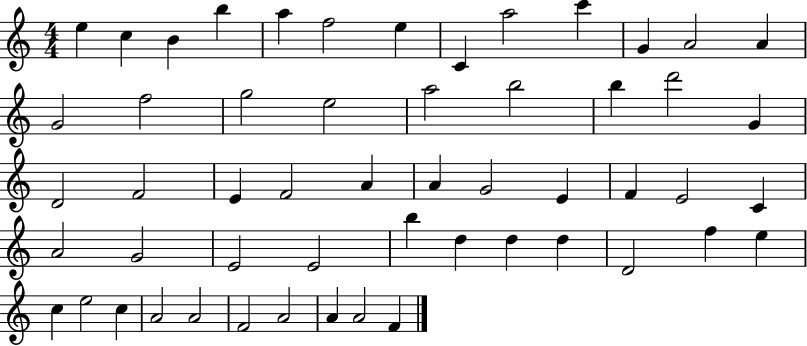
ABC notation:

X:1
T:
M:4/4
L:1/8
K:C
e2 c2 B2 b2 | a2 f4 e2 | C2 a4 c'2 | G2 A4 A2 |
G4 f4 | g4 e4 | a4 b4 | b2 d'4 G2 |
D4 F4 | E2 F4 A2 | A2 G4 E2 | F2 E4 C2 |
A4 G4 | E4 E4 | b2 d2 d2 d2 | D4 f2 e2 |
c2 e4 c2 | A4 A4 | F4 A4 | A2 A4 F2 |]